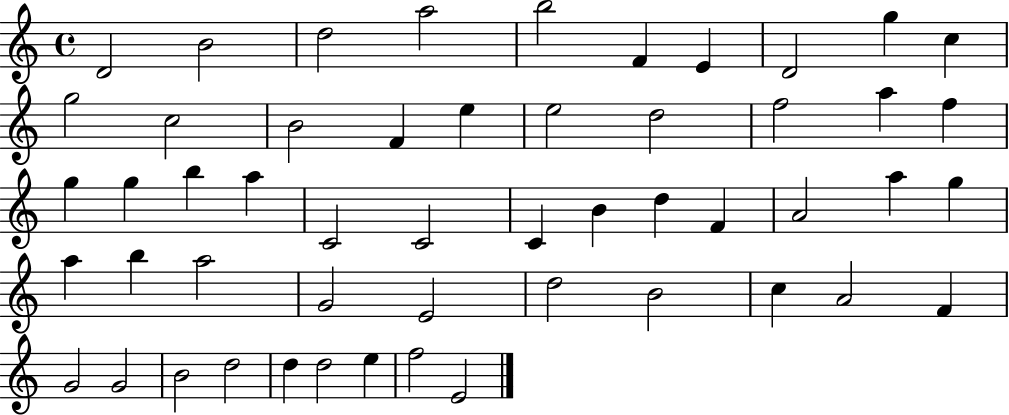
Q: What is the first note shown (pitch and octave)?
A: D4